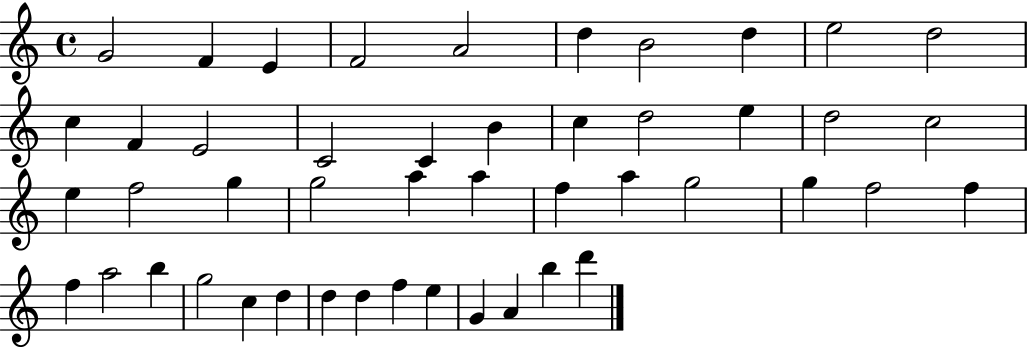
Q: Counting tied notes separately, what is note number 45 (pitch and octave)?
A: A4